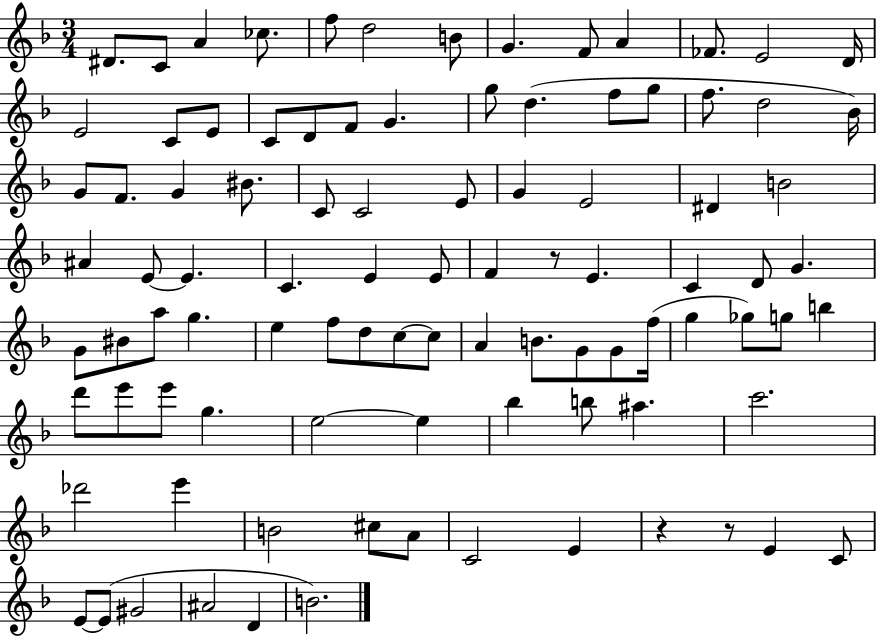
{
  \clef treble
  \numericTimeSignature
  \time 3/4
  \key f \major
  dis'8. c'8 a'4 ces''8. | f''8 d''2 b'8 | g'4. f'8 a'4 | fes'8. e'2 d'16 | \break e'2 c'8 e'8 | c'8 d'8 f'8 g'4. | g''8 d''4.( f''8 g''8 | f''8. d''2 bes'16) | \break g'8 f'8. g'4 bis'8. | c'8 c'2 e'8 | g'4 e'2 | dis'4 b'2 | \break ais'4 e'8~ e'4. | c'4. e'4 e'8 | f'4 r8 e'4. | c'4 d'8 g'4. | \break g'8 bis'8 a''8 g''4. | e''4 f''8 d''8 c''8~ c''8 | a'4 b'8. g'8 g'8 f''16( | g''4 ges''8) g''8 b''4 | \break d'''8 e'''8 e'''8 g''4. | e''2~ e''4 | bes''4 b''8 ais''4. | c'''2. | \break des'''2 e'''4 | b'2 cis''8 a'8 | c'2 e'4 | r4 r8 e'4 c'8 | \break e'8~ e'8( gis'2 | ais'2 d'4 | b'2.) | \bar "|."
}